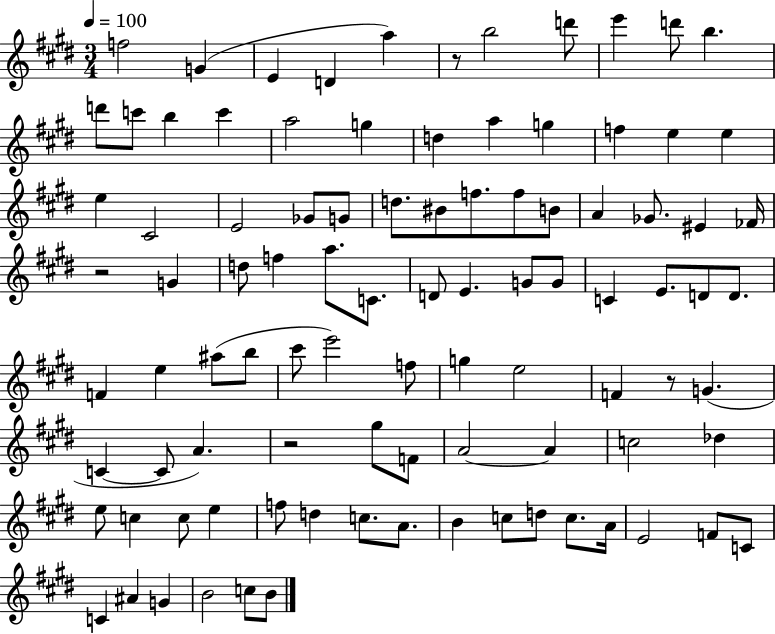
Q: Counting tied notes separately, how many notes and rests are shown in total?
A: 95